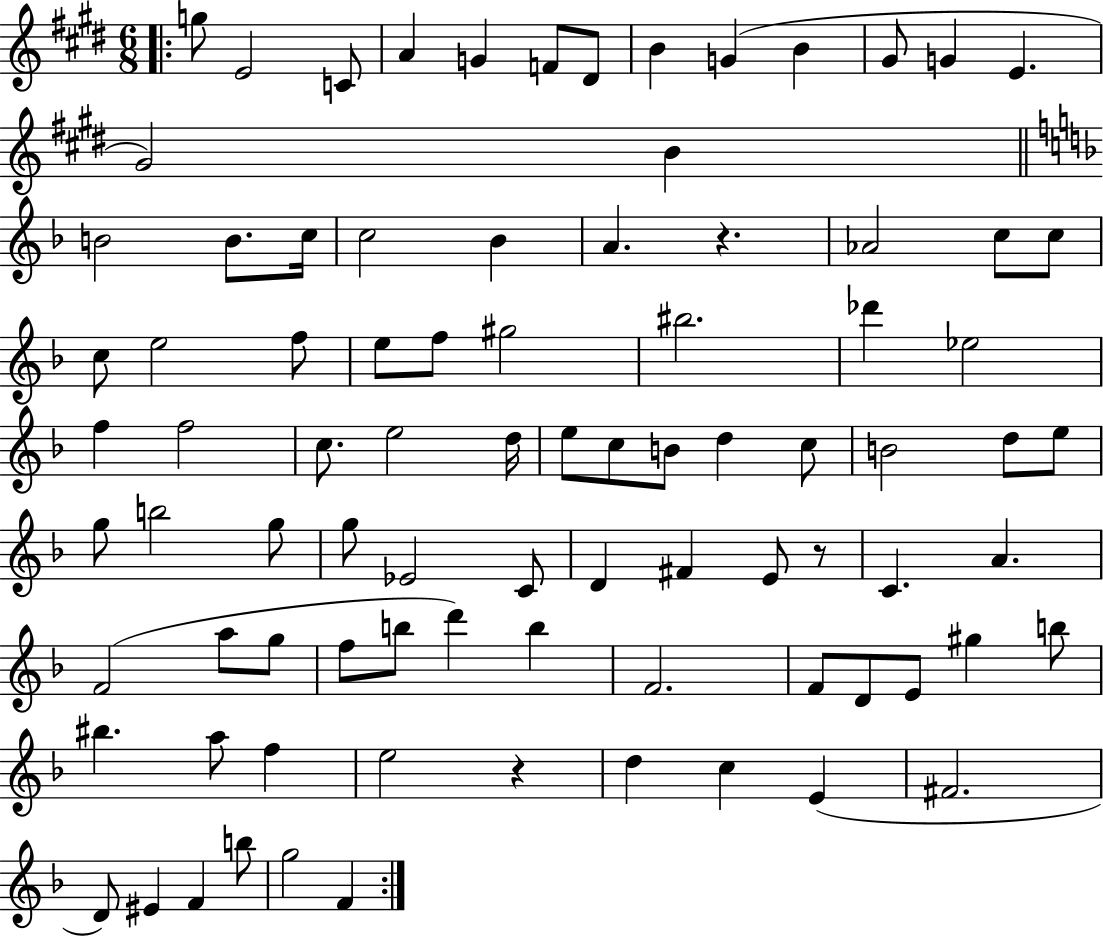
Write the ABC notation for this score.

X:1
T:
M:6/8
L:1/8
K:E
|: =g E4 =C | A2 =G2 =F D | B2 (=G2 B2 | G =G2 E3 |
G4) B2 ||
K:F
=B4 =B3/2 c/2 | c4 B2 | A3 z3 | _A4 c c |
c e4 f | e f ^g4 | ^b6 | _d'2 _e4 |
f2 f4 | c3/2 e4 d/2 | e c =B d2 c | =B4 d e |
g =b4 g | g _E4 C | D2 ^F2 E z | C3 A3 |
(F4 a g | f =b d'2) =b2 | F6 | F D E ^g2 =b |
^b3 a f2 | e4 z2 | d2 c2 (E2 | ^F6 |
D) ^E2 F2 =b | g4 F2 :|